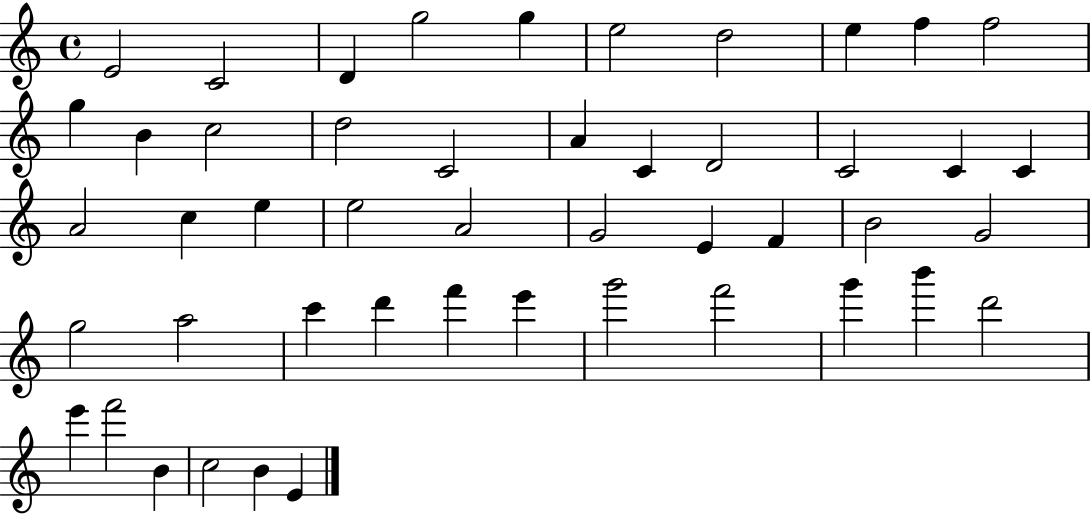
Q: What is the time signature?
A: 4/4